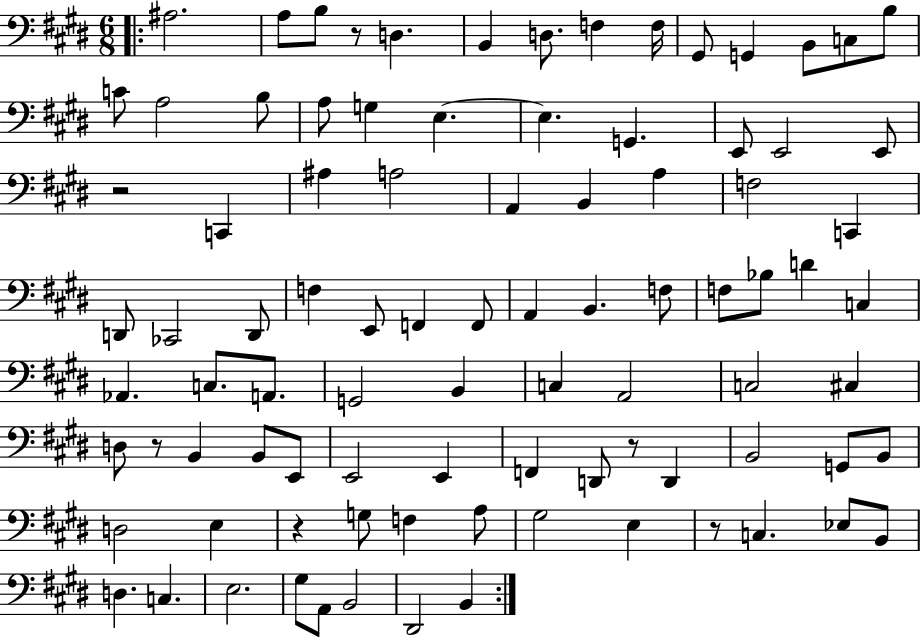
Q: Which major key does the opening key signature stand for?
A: E major